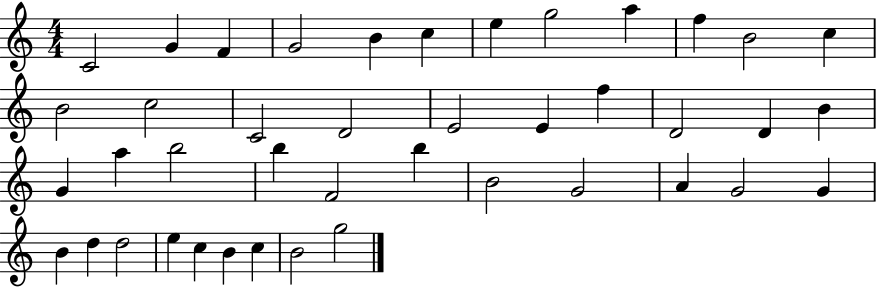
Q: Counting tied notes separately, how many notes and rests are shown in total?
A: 42